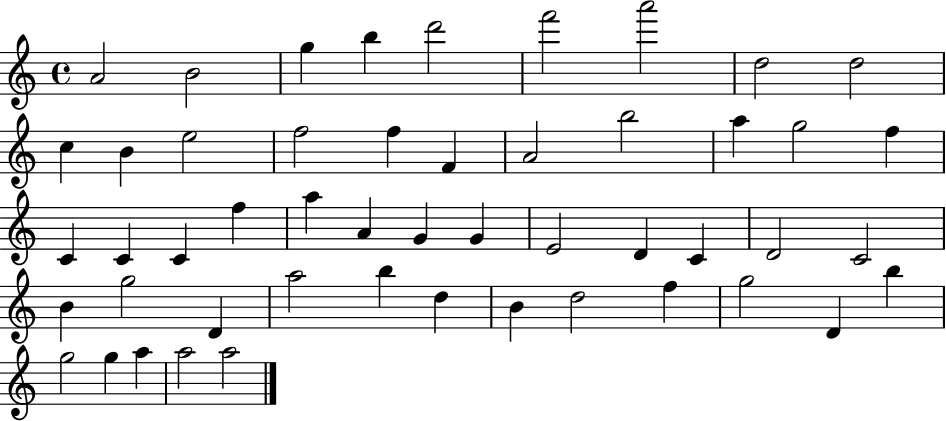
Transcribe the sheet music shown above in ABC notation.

X:1
T:
M:C
L:1/8
K:C
A4 B4 | g2 b2 d'4 | f'4 a'4 | d4 d4 |
c2 B2 e4 | f4 f2 F2 | A4 b4 | a2 g4 f2 |
C2 C2 C2 f2 | a2 A2 G2 G2 | E4 D2 C2 | D4 C4 |
B2 g4 D2 | a4 b2 d2 | B2 d4 f2 | g4 D2 b2 |
g4 g2 a2 | a4 a4 |]